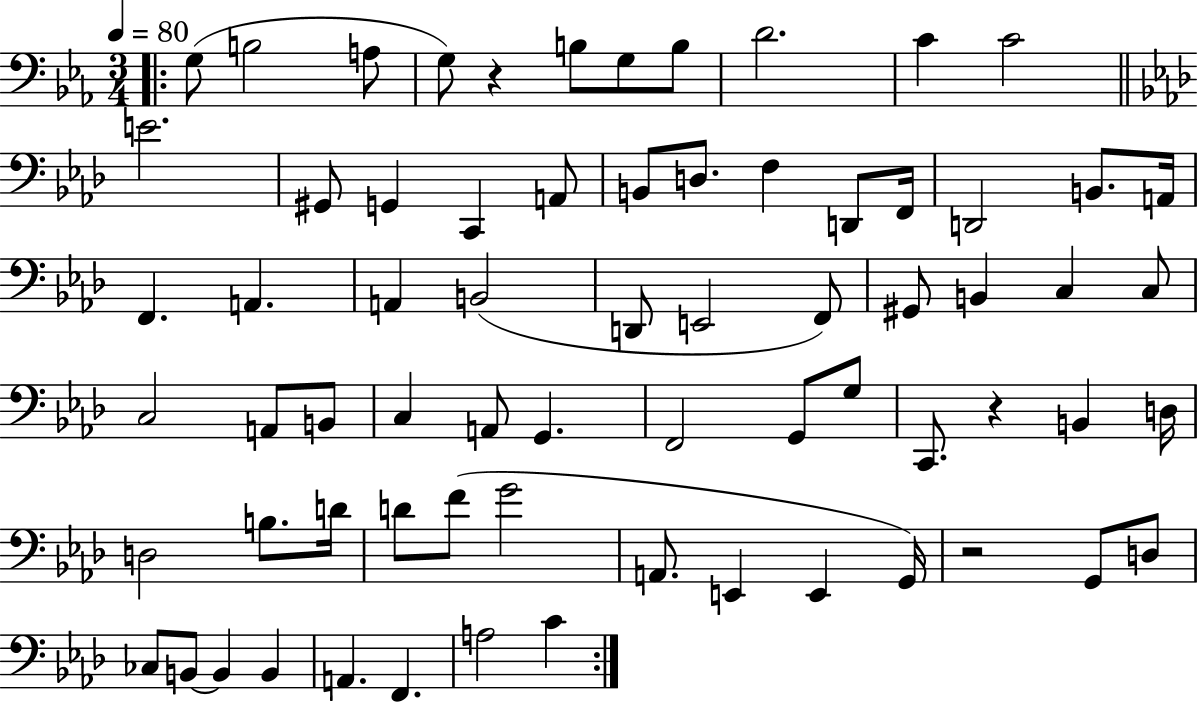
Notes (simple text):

G3/e B3/h A3/e G3/e R/q B3/e G3/e B3/e D4/h. C4/q C4/h E4/h. G#2/e G2/q C2/q A2/e B2/e D3/e. F3/q D2/e F2/s D2/h B2/e. A2/s F2/q. A2/q. A2/q B2/h D2/e E2/h F2/e G#2/e B2/q C3/q C3/e C3/h A2/e B2/e C3/q A2/e G2/q. F2/h G2/e G3/e C2/e. R/q B2/q D3/s D3/h B3/e. D4/s D4/e F4/e G4/h A2/e. E2/q E2/q G2/s R/h G2/e D3/e Cb3/e B2/e B2/q B2/q A2/q. F2/q. A3/h C4/q